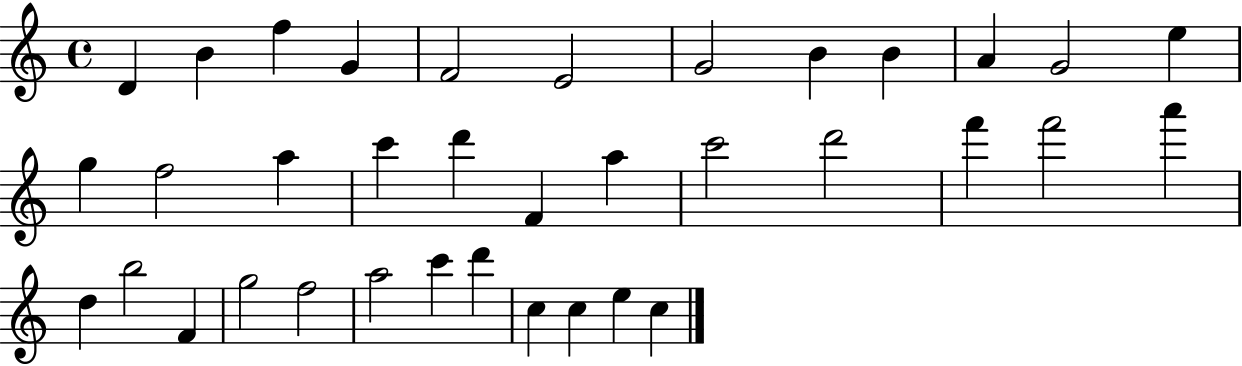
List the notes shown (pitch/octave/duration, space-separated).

D4/q B4/q F5/q G4/q F4/h E4/h G4/h B4/q B4/q A4/q G4/h E5/q G5/q F5/h A5/q C6/q D6/q F4/q A5/q C6/h D6/h F6/q F6/h A6/q D5/q B5/h F4/q G5/h F5/h A5/h C6/q D6/q C5/q C5/q E5/q C5/q